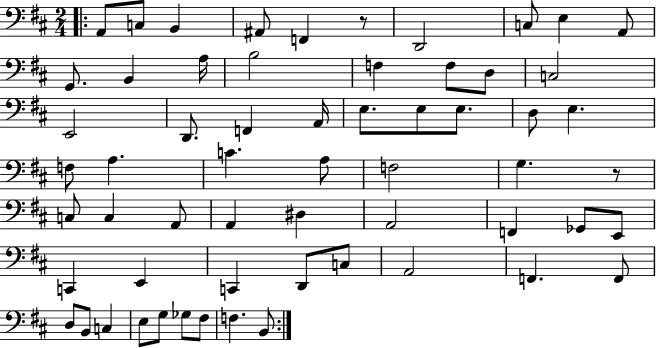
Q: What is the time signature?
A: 2/4